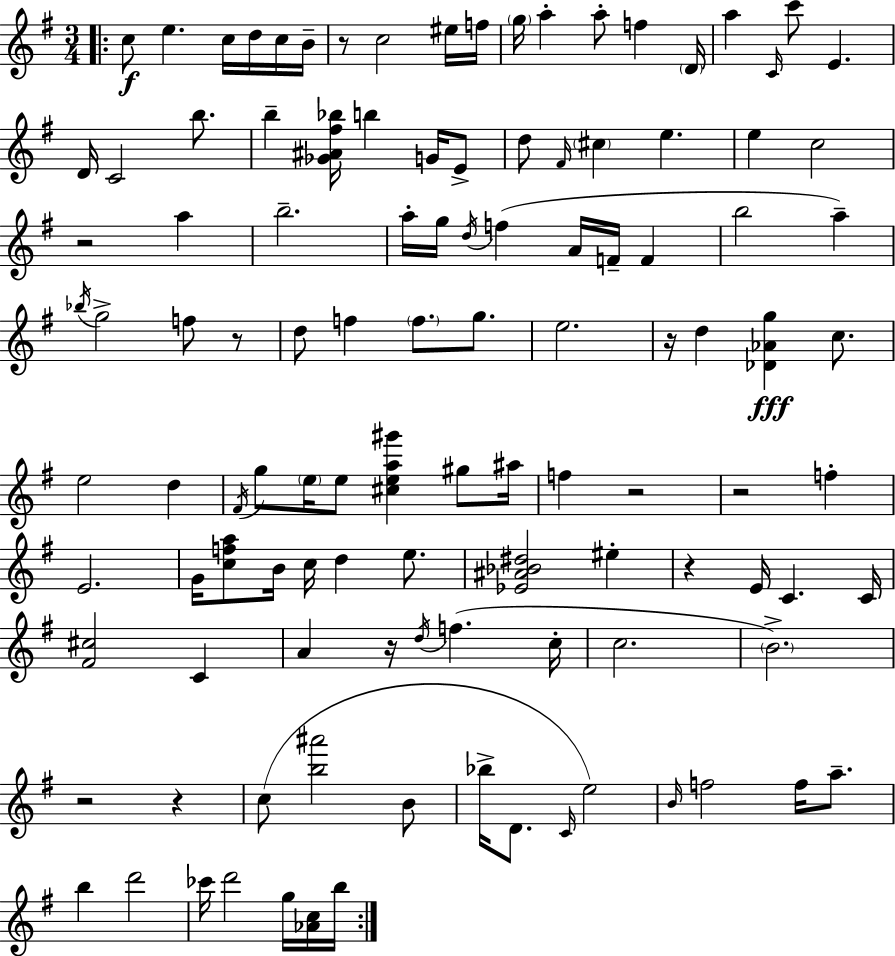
{
  \clef treble
  \numericTimeSignature
  \time 3/4
  \key g \major
  \repeat volta 2 { \bar ".|:" c''8\f e''4. c''16 d''16 c''16 b'16-- | r8 c''2 eis''16 f''16 | \parenthesize g''16 a''4-. a''8-. f''4 \parenthesize d'16 | a''4 \grace { c'16 } c'''8 e'4. | \break d'16 c'2 b''8. | b''4-- <ges' ais' fis'' bes''>16 b''4 g'16 e'8-> | d''8 \grace { fis'16 } \parenthesize cis''4 e''4. | e''4 c''2 | \break r2 a''4 | b''2.-- | a''16-. g''16 \acciaccatura { d''16 } f''4( a'16 f'16-- f'4 | b''2 a''4--) | \break \acciaccatura { bes''16 } g''2-> f''8 r8 | d''8 f''4 \parenthesize f''8. g''8. | e''2. | r16 d''4 <des' aes' g''>4\fff c''8. | \break e''2 d''4 | \acciaccatura { fis'16 } g''8 \parenthesize e''16 e''8 <cis'' e'' a'' gis'''>4 gis''8 ais''16 | f''4 r2 | r2 f''4-. | \break e'2. | g'16 <c'' f'' a''>8 b'16 c''16 d''4 e''8. | <ees' ais' bes' dis''>2 eis''4-. | r4 e'16 c'4. c'16 | \break <fis' cis''>2 c'4 | a'4 r16 \acciaccatura { d''16 }( f''4. c''16-. | c''2. | \parenthesize b'2.->) | \break r2 r4 | c''8( <b'' ais'''>2 b'8 | bes''16-> d'8. \grace { c'16 }) e''2 | \grace { b'16 } f''2 f''16 a''8.-- | \break b''4 d'''2 | ces'''16 d'''2 g''16 <aes' c''>16 b''16 | }
}